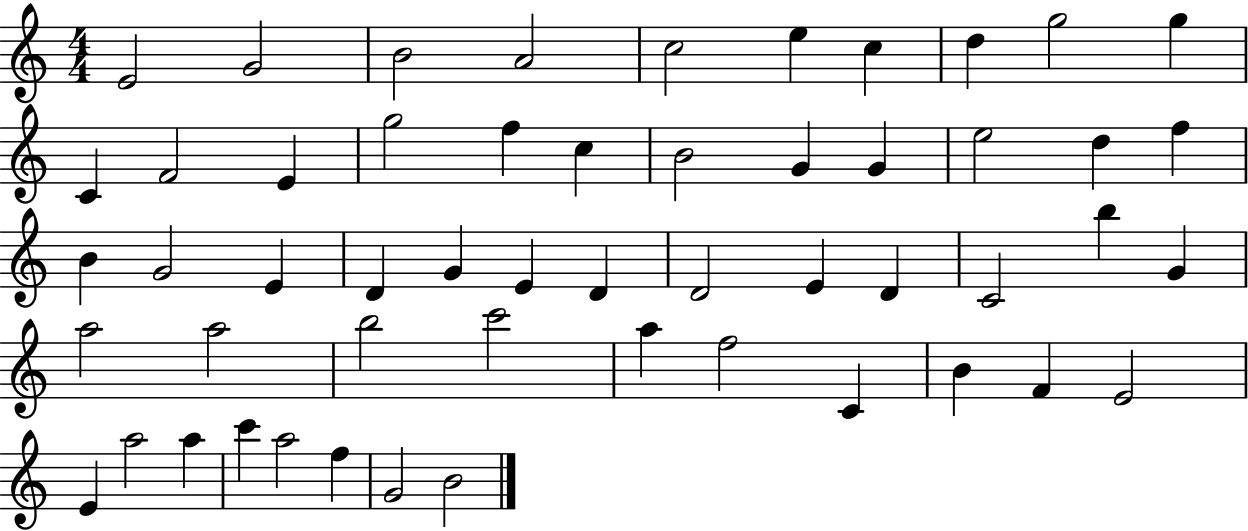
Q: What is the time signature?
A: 4/4